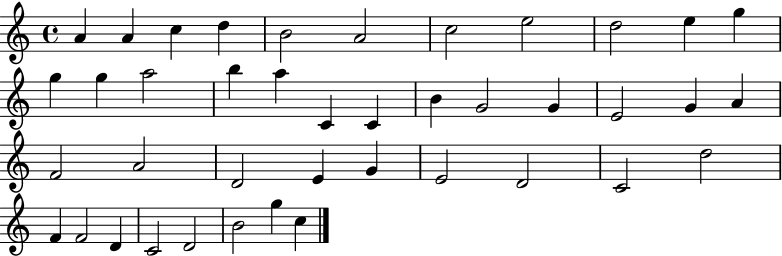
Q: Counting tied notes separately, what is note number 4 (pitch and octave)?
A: D5